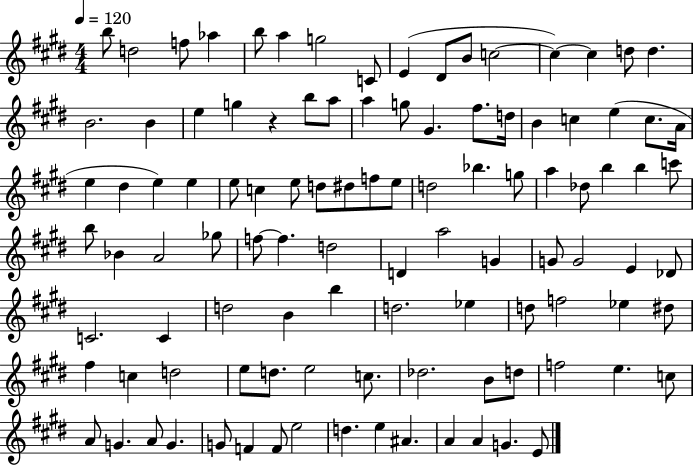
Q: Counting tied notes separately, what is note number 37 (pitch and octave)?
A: E5